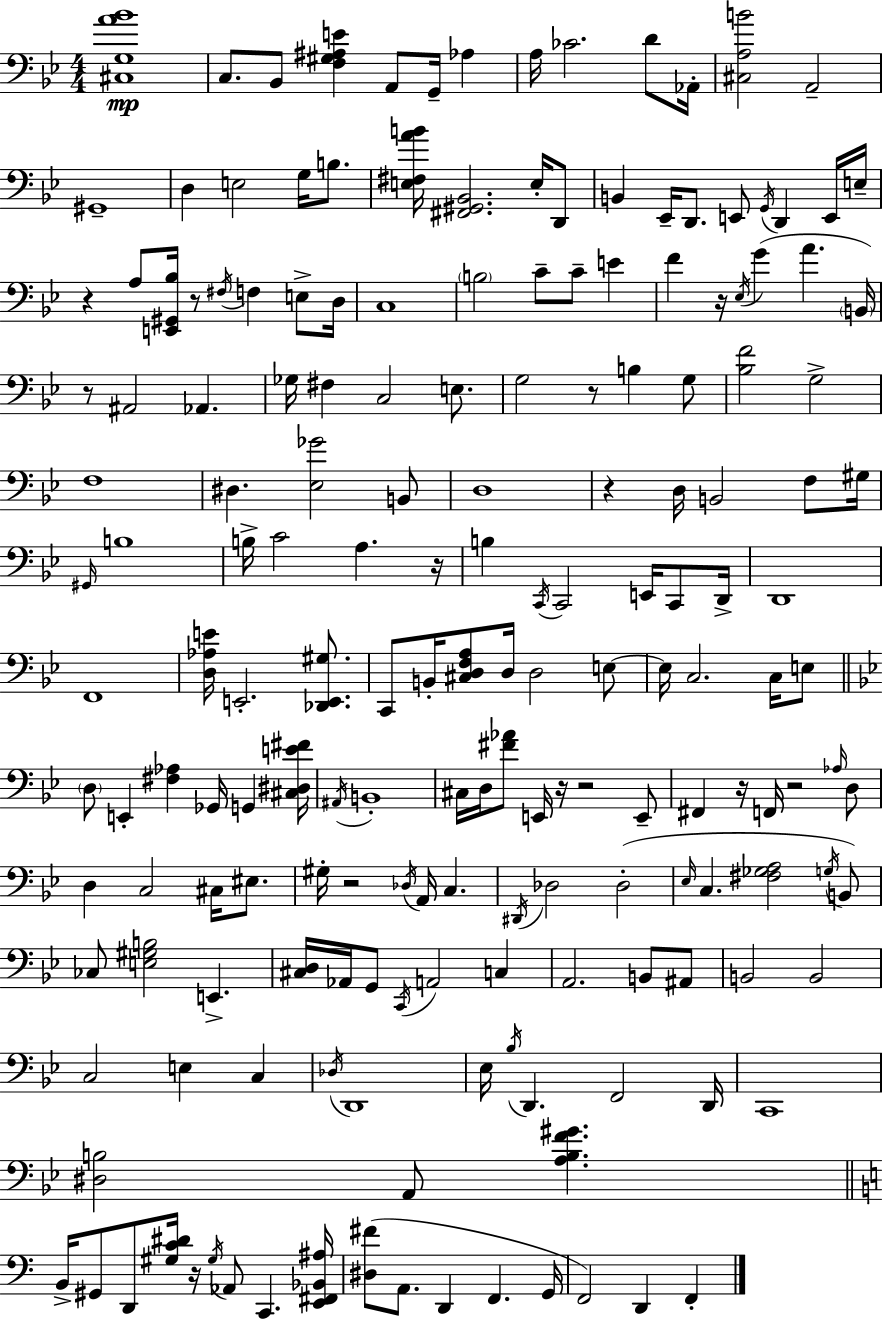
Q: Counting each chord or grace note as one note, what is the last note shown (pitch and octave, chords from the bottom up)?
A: F2